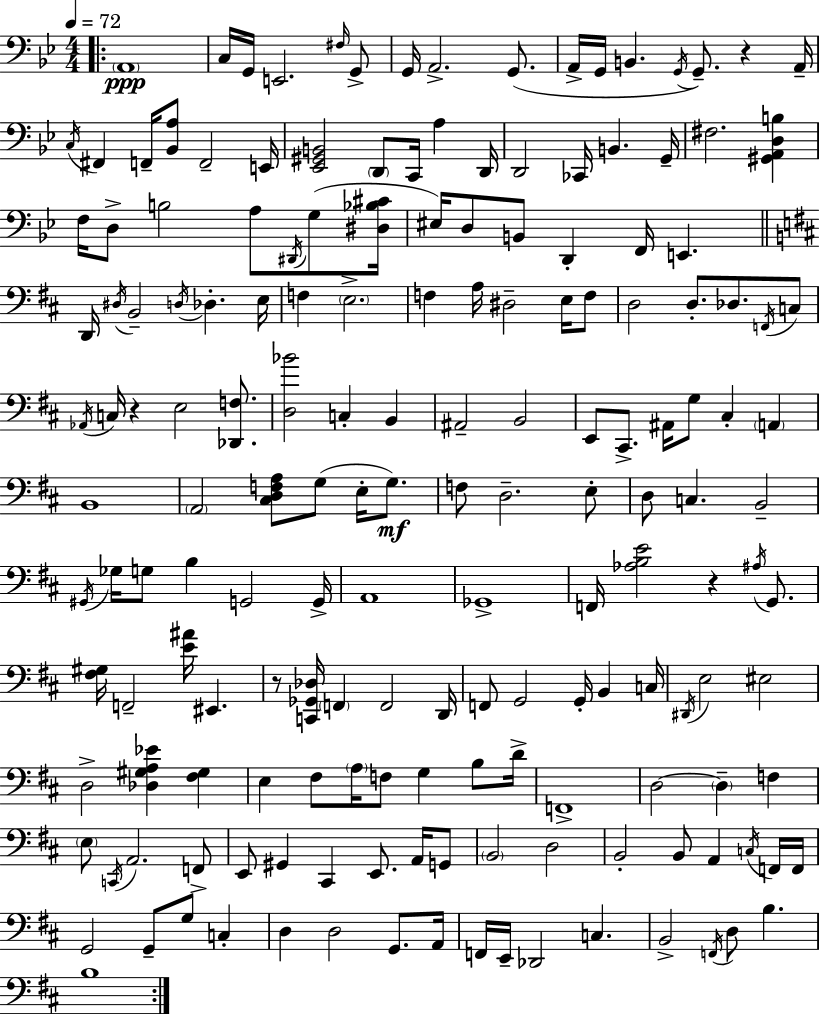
{
  \clef bass
  \numericTimeSignature
  \time 4/4
  \key bes \major
  \tempo 4 = 72
  \repeat volta 2 { \bar ".|:" \parenthesize a,1\ppp | c16 g,16 e,2. \grace { fis16 } g,8-> | g,16 a,2.-> g,8.( | a,16-> g,16 b,4. \acciaccatura { g,16 }) g,8.-- r4 a,16-- | \break \acciaccatura { c16 } fis,4 f,16-- <bes, a>8 f,2-- e,16 | <ees, gis, b,>2 \parenthesize d,8 c,16 a4 d,16 | d,2 ces,16 b,4. g,16-- | fis2. <gis, a, d b>4 | \break f16 d8-> b2 a8 \acciaccatura { dis,16 } g8( <dis bes cis'>16 | eis16) d8 b,8 d,4-. f,16 e,4. | \bar "||" \break \key d \major d,16 \acciaccatura { dis16 } b,2-- \acciaccatura { d16 } des4.-. e16 | f4 \parenthesize e2.-> | f4 a16 dis2-- e16 f8 | d2 d8.-. des8. \acciaccatura { f,16 } c8 | \break \acciaccatura { aes,16 } c16 r4 e2 <des, f>8. | <d bes'>2 c4-. b,4 | ais,2-- b,2 | e,8 cis,8.-> ais,16 g8 cis4-. \parenthesize a,4 | \break b,1 | \parenthesize a,2 <cis d f a>8 g8( e16-. g8.\mf) | f8 d2.-- e8-. | d8 c4. b,2-- | \break \acciaccatura { gis,16 } ges16 g8 b4 g,2 g,16-> | a,1 | ges,1-> | f,16 <aes b e'>2 r4 \acciaccatura { ais16 } g,8. | \break <fis gis>16 f,2-- <e' ais'>16 eis,4. | r8 <c, ges, des>16 \parenthesize f,4 f,2 d,16 | f,8 g,2 g,16-. b,4 c16 | \acciaccatura { dis,16 } e2 eis2 | \break d2-> <des gis a ees'>4 <fis gis>4 | e4 fis8 \parenthesize a16 f8 g4 b8 d'16-> | f,1-> | d2~ \parenthesize d4-- f4 | \break \parenthesize e8 \acciaccatura { c,16 } a,2. f,8-> | e,8 gis,4 cis,4 e,8. a,16 g,8 | \parenthesize b,2 d2 | b,2-. b,8 a,4 \acciaccatura { c16 } f,16 f,16 | \break g,2 g,8-- g8 c4-. | d4 d2 g,8. a,16 | f,16 e,16-- des,2 c4. | b,2-> \acciaccatura { f,16 } d8 b4. | \break b1 | }
}